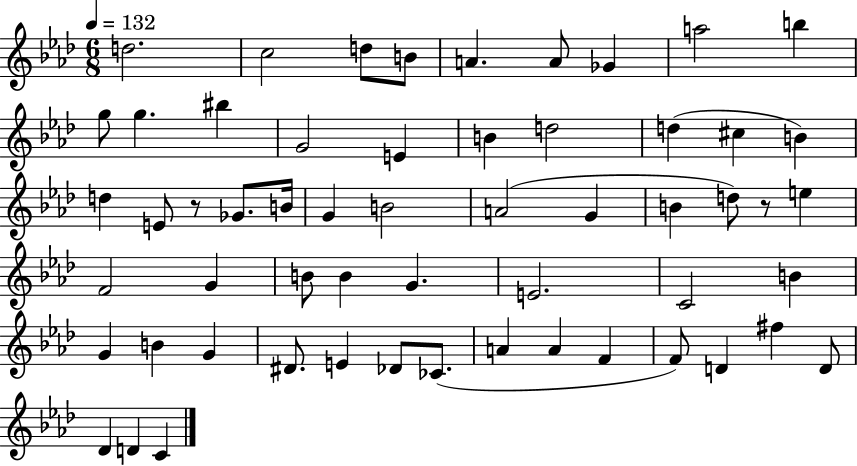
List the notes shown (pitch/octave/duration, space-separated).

D5/h. C5/h D5/e B4/e A4/q. A4/e Gb4/q A5/h B5/q G5/e G5/q. B#5/q G4/h E4/q B4/q D5/h D5/q C#5/q B4/q D5/q E4/e R/e Gb4/e. B4/s G4/q B4/h A4/h G4/q B4/q D5/e R/e E5/q F4/h G4/q B4/e B4/q G4/q. E4/h. C4/h B4/q G4/q B4/q G4/q D#4/e. E4/q Db4/e Cb4/e. A4/q A4/q F4/q F4/e D4/q F#5/q D4/e Db4/q D4/q C4/q